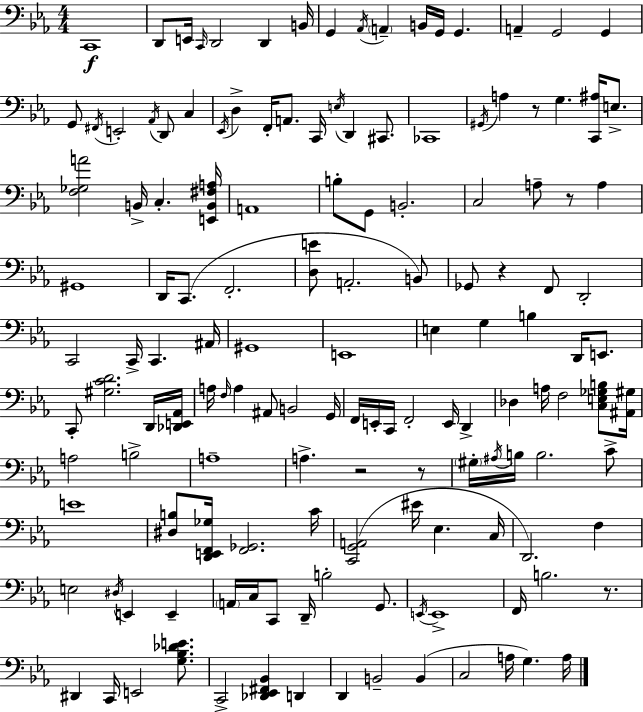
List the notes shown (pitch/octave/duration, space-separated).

C2/w D2/e E2/s {C2/s} D2/h D2/q B2/s G2/q {Ab2/s} A2/q B2/s G2/s G2/q. A2/q G2/h G2/q G2/e {F#2/s} E2/h {Ab2/s} D2/e C3/q {Eb2/s} D3/q F2/s A2/e. C2/s {E3/s} D2/q C#2/e. Cb2/w {G#2/s} A3/q R/e G3/q. [C2,A#3]/s E3/e. [F3,Gb3,A4]/h B2/s C3/q. [E2,B2,F#3,A3]/s A2/w B3/e G2/e B2/h. C3/h A3/e R/e A3/q G#2/w D2/s C2/e. F2/h. [D3,E4]/e A2/h. B2/e Gb2/e R/q F2/e D2/h C2/h C2/s C2/q. A#2/s G#2/w E2/w E3/q G3/q B3/q D2/s E2/e. C2/e [G#3,C4,D4]/h. D2/s [Db2,E2,Ab2]/s A3/s {F3/s} A3/q A#2/e B2/h G2/s F2/s E2/s C2/s F2/h E2/s D2/q Db3/q A3/s F3/h [C3,E3,Gb3,B3]/e [A#2,G#3]/s A3/h B3/h A3/w A3/q. R/h R/e G#3/s {A#3/s} B3/s B3/h. C4/e E4/w [D#3,B3]/e [D2,E2,F2,Gb3]/s [F2,Gb2]/h. C4/s [C2,G2,A2]/h E#4/s Eb3/q. C3/s D2/h. F3/q E3/h {D#3/s} E2/q E2/q A2/s C3/s C2/e D2/s B3/h G2/e. {E2/s} E2/w F2/s B3/h. R/e. D#2/q C2/s E2/h [G3,Bb3,Db4,E4]/e. C2/h [Db2,Eb2,F#2,Bb2]/q D2/q D2/q B2/h B2/q C3/h A3/s G3/q. A3/s